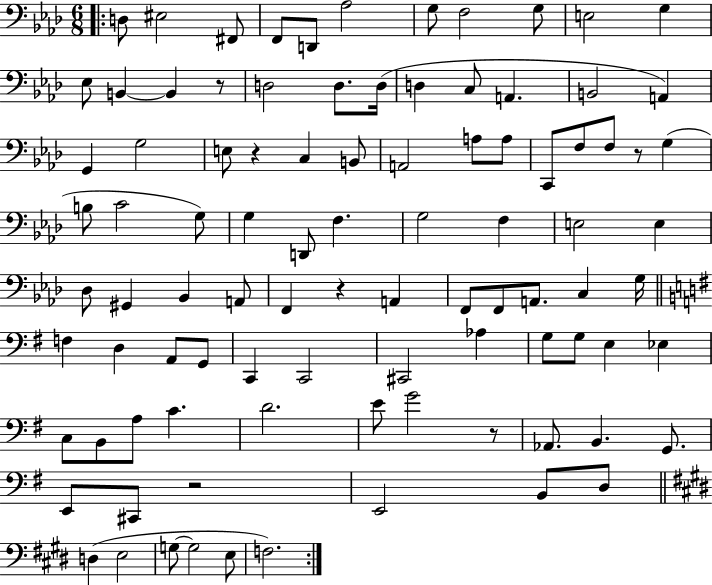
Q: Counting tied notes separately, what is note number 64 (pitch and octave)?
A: G3